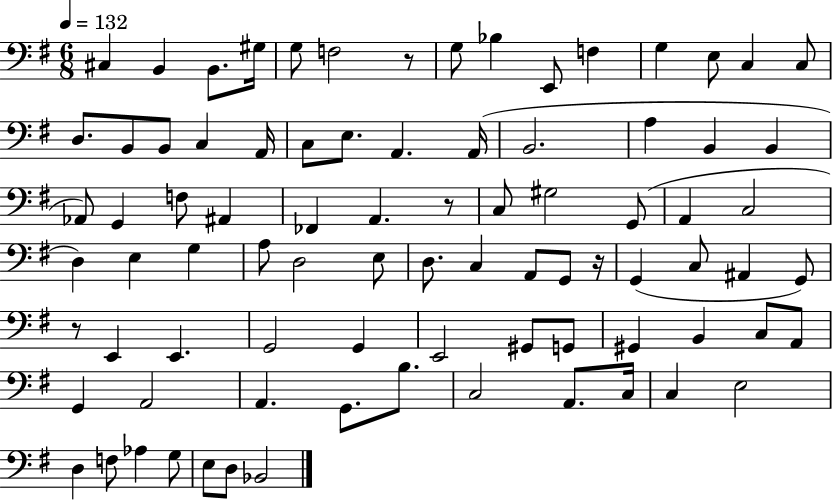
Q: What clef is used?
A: bass